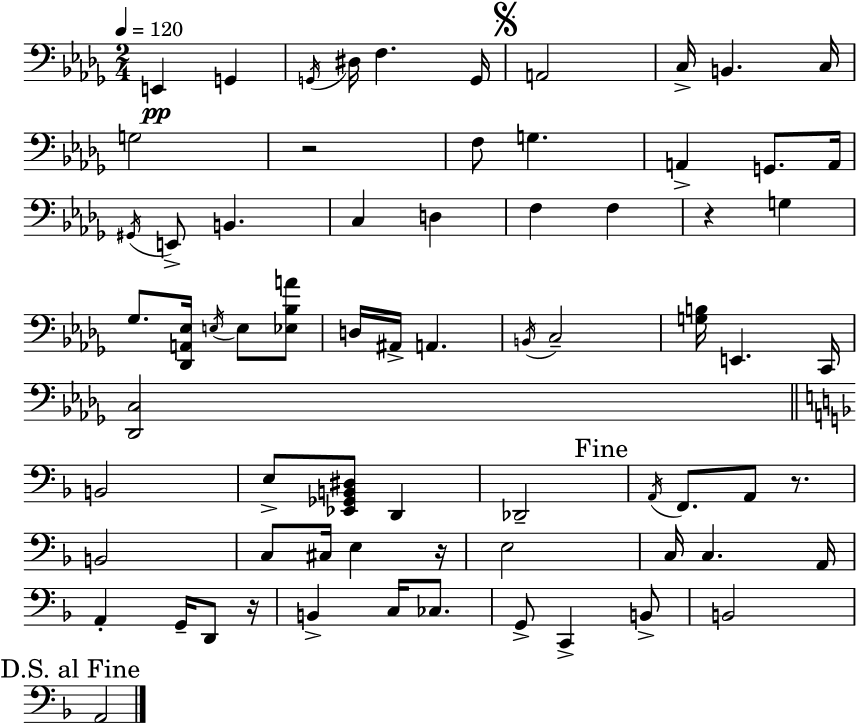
X:1
T:
M:2/4
L:1/8
Q:1/4=120
K:Bbm clef=bass
!pp!=E,,2 =G,,2 | {/=G,,/2} ^D,/2 F,3 =G,,/2 !segno!| =A,,4 | !accent!C,/2 =B,,3 C,/2 |
=G,4 | z4 | F, =G,3 | !accent!=A,,2 =G,,3/2 =A,,/2 |
{/^G,,/2} !accent!=E,, =B,,3 | C,2 =D,2 | F,2 F,2 | z2 =G,2 |
G,3/2 [D,,=A,,E,]/2 {/=E,/2} =E, [_E,B,=A] | =D,/2 !accent!^A,,/2 =A,,3 | {/=B,,/2} !tenuto!C,4 | [=G,=B,]/2 =E,,3 C,,/2 |
[D,,C,]4 ||
K:F clef=bass
=B,,4 | !accent!E, [_E,,_G,,=B,,^D,] =D,,2 | !tenuto!_D,,4 "^Fine"| {/A,,/2} F,,3/2 A,, z3/2 |
=B,,4 | C, ^C,/2 E,2 z/2 | E,4 | C,/2 C,3 A,,/2 |
.A,,2 !tenuto!G,,/2 D,, z/2 | !accent!=B,,2 C,/2 _C,3/2 | !accent!G,, !accent!C,,2 !accent!=B,, | =B,,4 |
A,,4 "^D.S. al Fine"|]